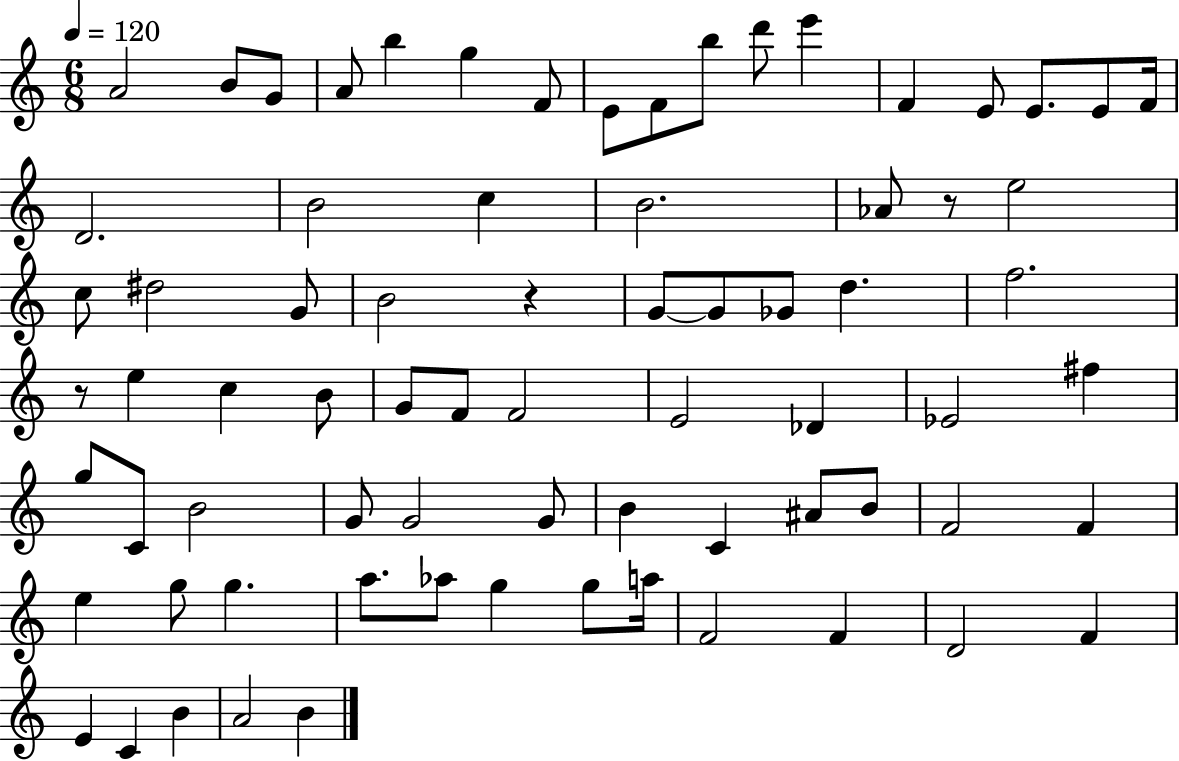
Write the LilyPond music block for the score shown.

{
  \clef treble
  \numericTimeSignature
  \time 6/8
  \key c \major
  \tempo 4 = 120
  a'2 b'8 g'8 | a'8 b''4 g''4 f'8 | e'8 f'8 b''8 d'''8 e'''4 | f'4 e'8 e'8. e'8 f'16 | \break d'2. | b'2 c''4 | b'2. | aes'8 r8 e''2 | \break c''8 dis''2 g'8 | b'2 r4 | g'8~ g'8 ges'8 d''4. | f''2. | \break r8 e''4 c''4 b'8 | g'8 f'8 f'2 | e'2 des'4 | ees'2 fis''4 | \break g''8 c'8 b'2 | g'8 g'2 g'8 | b'4 c'4 ais'8 b'8 | f'2 f'4 | \break e''4 g''8 g''4. | a''8. aes''8 g''4 g''8 a''16 | f'2 f'4 | d'2 f'4 | \break e'4 c'4 b'4 | a'2 b'4 | \bar "|."
}